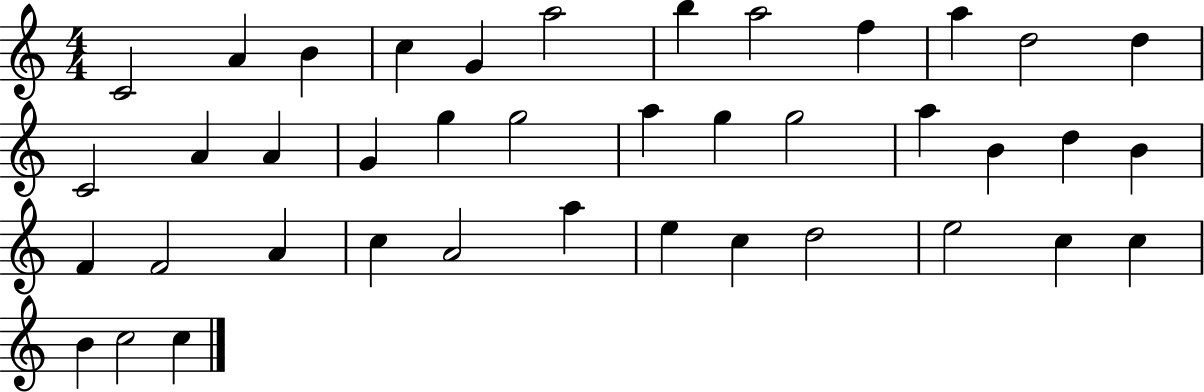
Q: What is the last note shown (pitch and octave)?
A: C5